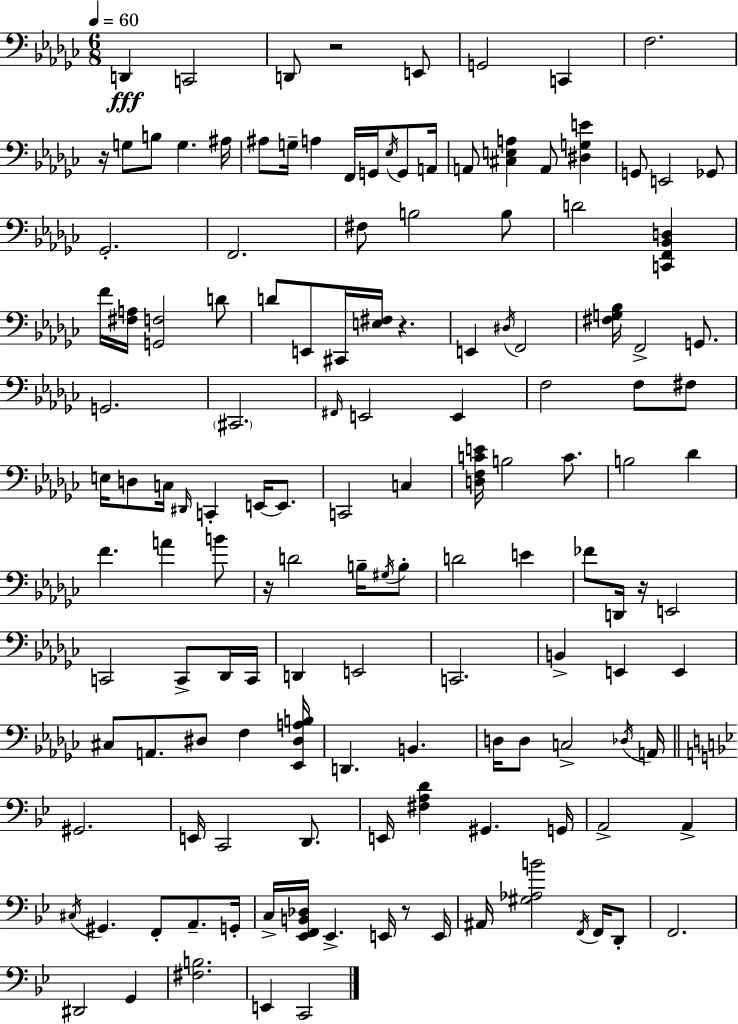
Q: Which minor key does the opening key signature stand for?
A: Eb minor